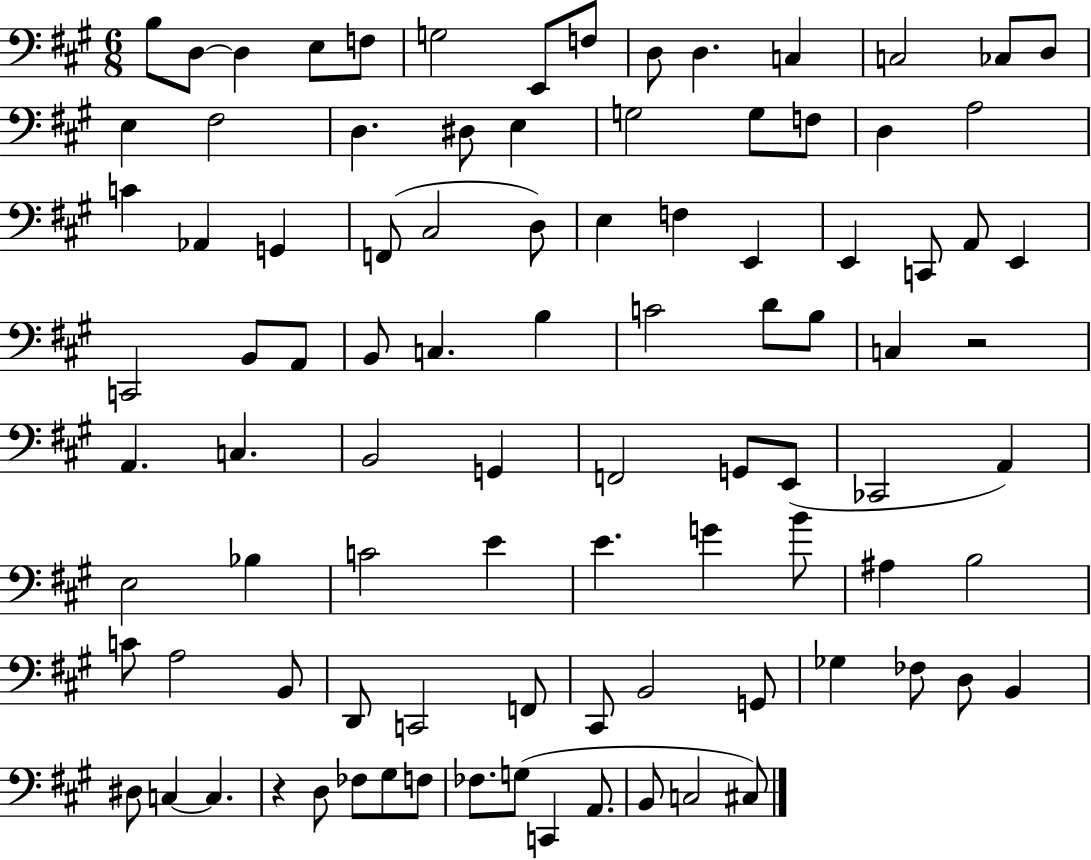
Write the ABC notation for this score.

X:1
T:
M:6/8
L:1/8
K:A clef=bass
B, D,- D,2 E, =F, | =G,4 E,, =F, | D, D,3 =C,2 | =C,4 _C, D, |
E,2 F,4 | D,3 ^D, E,2 | =G,4 =G, =F, | D,2 A,4 |
=C2 _A,,2 =G,,2 | (=F,, C,4 D,) | E,2 =F,2 E,,2 | E,,2 =C,, A,, E,,2 |
=C,,4 B,, A,, | B,, =C,3 B,2 | =C4 D B, | =C,2 z4 |
A,,3 =C,3 | B,,4 =G,,2 | =F,,4 =G,, (E,, | _C,,4 A,,2) |
E,4 _B,2 | =C4 E2 | E3 =G2 B | ^A,2 B,4 |
=C A,4 B,, | D,, =C,,4 =F,, | C,, B,,4 =G,, | _G,2 _F, D, B,,2 |
^D, =C,2- =C,3 | z2 D, _F, G, =F, | _F,3/2 (=G, =C,,2 A,,3/2 | B,, =C,4 ^C,) |]